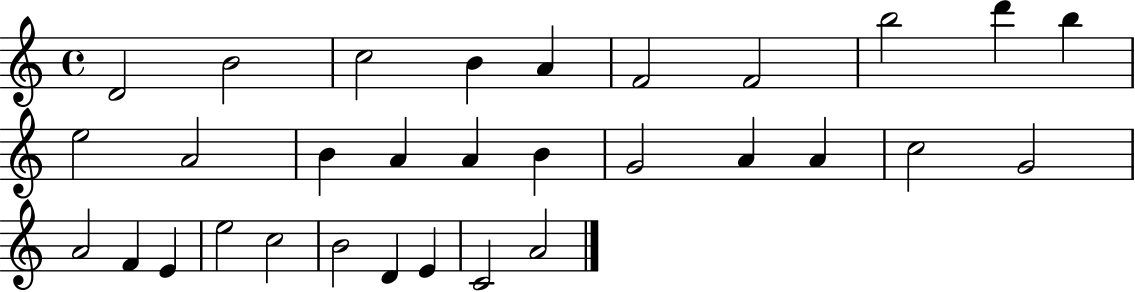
{
  \clef treble
  \time 4/4
  \defaultTimeSignature
  \key c \major
  d'2 b'2 | c''2 b'4 a'4 | f'2 f'2 | b''2 d'''4 b''4 | \break e''2 a'2 | b'4 a'4 a'4 b'4 | g'2 a'4 a'4 | c''2 g'2 | \break a'2 f'4 e'4 | e''2 c''2 | b'2 d'4 e'4 | c'2 a'2 | \break \bar "|."
}